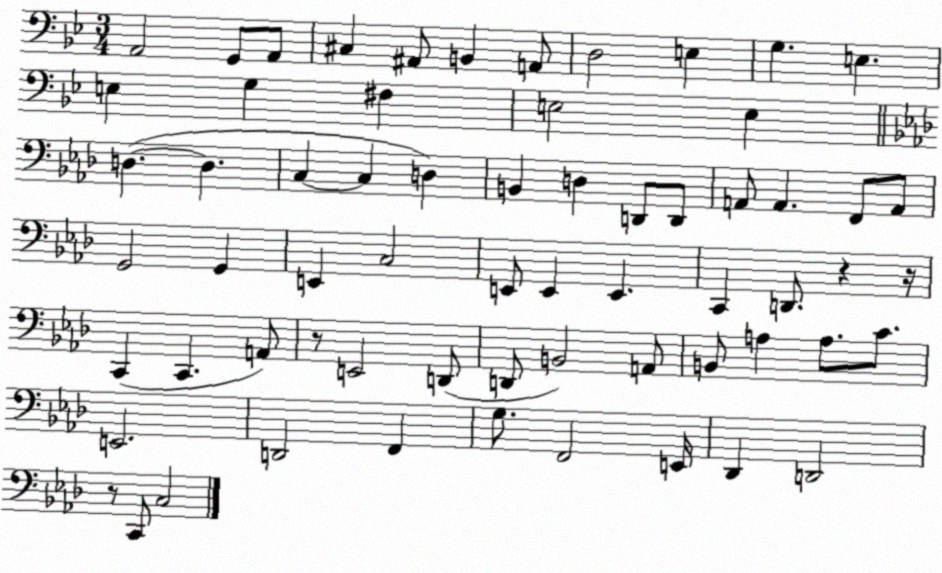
X:1
T:
M:3/4
L:1/8
K:Bb clef=bass
A,,4 G,, A,, | ^C,2 ^A,, =B,,2 =A,, | D,4 =E,2 | G,3 =E,3 |
=E,2 G,2 ^F,2 | =E,4 =E,2 ||
K:Fm clef=bass
(=D,3- =D,3 | C,2- C,2 =D,2) | =B,,2 =D,2 =D,, =D,, | =A,, =A,,3 F,, =A,, |
G,,4 G,,2 | =E,,2 C,4 | =E,, =E,,2 =E,,3 | C,,2 =D,,3/2 z2 z/2 |
(C,,2 C,,3 =A,,) | z =E,,4 (=D,, | =D,, =B,,4) =A,, | =B,, =A,2 =A,3/2 C3/2 |
=E,,6 | =D,,4 F,,2 | G,3/2 F,,4 =E,,/2 | D,,2 =D,,4 |
z C,, C,4 |]